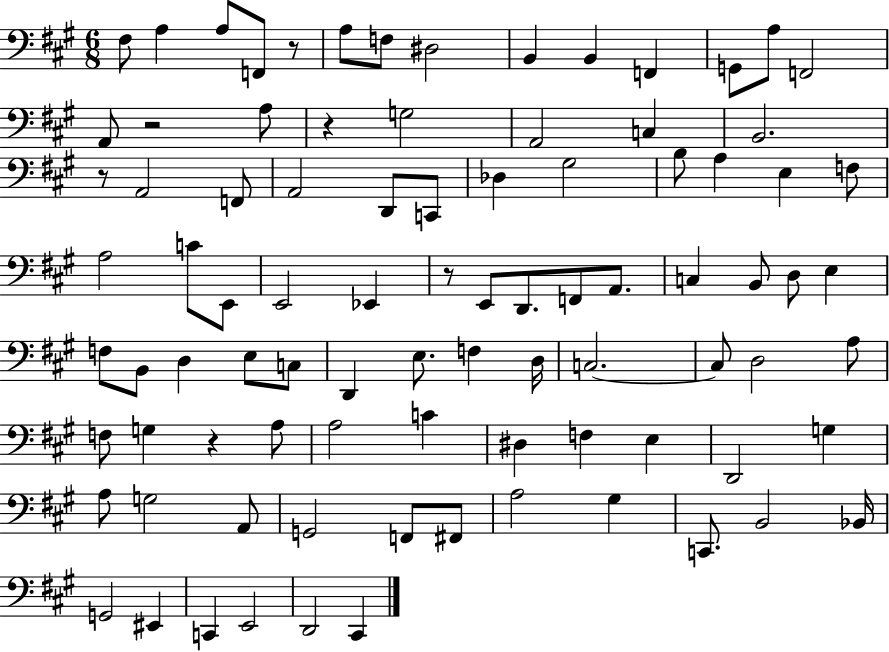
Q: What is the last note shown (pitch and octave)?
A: C#2